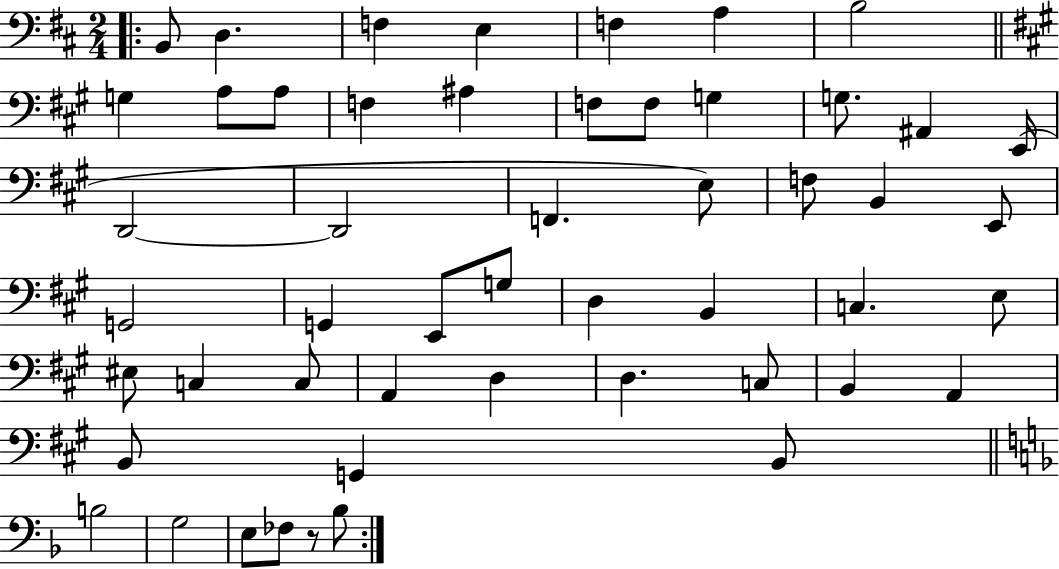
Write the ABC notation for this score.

X:1
T:
M:2/4
L:1/8
K:D clef=bass
|: B,, D,3 | =F,2 E,2 | =F,2 A,2 | B,4 ||
K:A clef=bass
=G,2 A, A, | =F,2 ^A,2 | =F, =F, =G,2 | =G,3/2 ^A,,2 (E,,/2 |
D,,4- | D,,4 | =F,,3 E,) | =F, B,,2 E,, |
=G,,4 | =G,,2 E,, =G, | D,2 B,,2 | =C,3 E, |
^E, =C,2 =C, | A,,2 D,2 | D,3 =C, | B,,2 A,,2 |
B,, =G,,2 B,, ||
K:F clef=bass
=B,4 | G,4 | E, _F, z B, :|